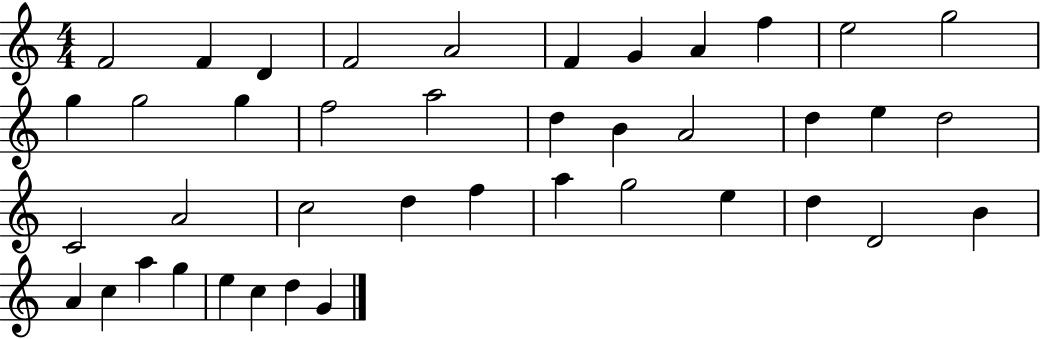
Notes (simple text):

F4/h F4/q D4/q F4/h A4/h F4/q G4/q A4/q F5/q E5/h G5/h G5/q G5/h G5/q F5/h A5/h D5/q B4/q A4/h D5/q E5/q D5/h C4/h A4/h C5/h D5/q F5/q A5/q G5/h E5/q D5/q D4/h B4/q A4/q C5/q A5/q G5/q E5/q C5/q D5/q G4/q